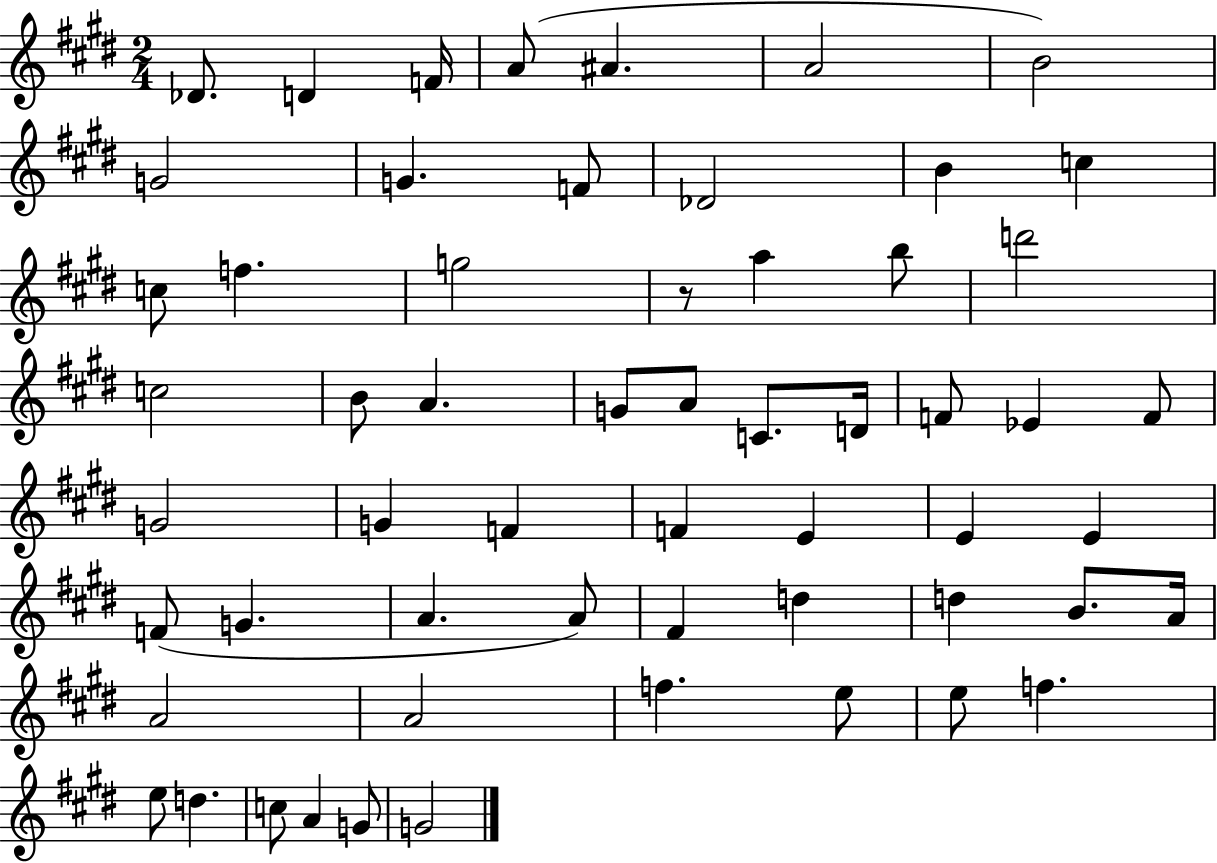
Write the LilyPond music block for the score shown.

{
  \clef treble
  \numericTimeSignature
  \time 2/4
  \key e \major
  des'8. d'4 f'16 | a'8( ais'4. | a'2 | b'2) | \break g'2 | g'4. f'8 | des'2 | b'4 c''4 | \break c''8 f''4. | g''2 | r8 a''4 b''8 | d'''2 | \break c''2 | b'8 a'4. | g'8 a'8 c'8. d'16 | f'8 ees'4 f'8 | \break g'2 | g'4 f'4 | f'4 e'4 | e'4 e'4 | \break f'8( g'4. | a'4. a'8) | fis'4 d''4 | d''4 b'8. a'16 | \break a'2 | a'2 | f''4. e''8 | e''8 f''4. | \break e''8 d''4. | c''8 a'4 g'8 | g'2 | \bar "|."
}